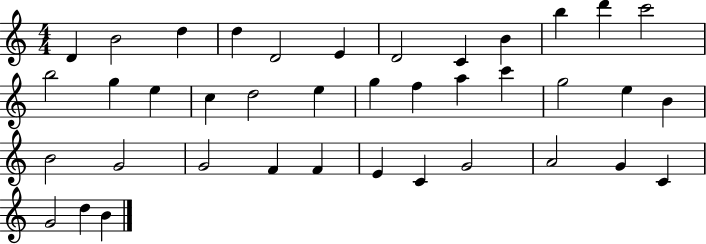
D4/q B4/h D5/q D5/q D4/h E4/q D4/h C4/q B4/q B5/q D6/q C6/h B5/h G5/q E5/q C5/q D5/h E5/q G5/q F5/q A5/q C6/q G5/h E5/q B4/q B4/h G4/h G4/h F4/q F4/q E4/q C4/q G4/h A4/h G4/q C4/q G4/h D5/q B4/q